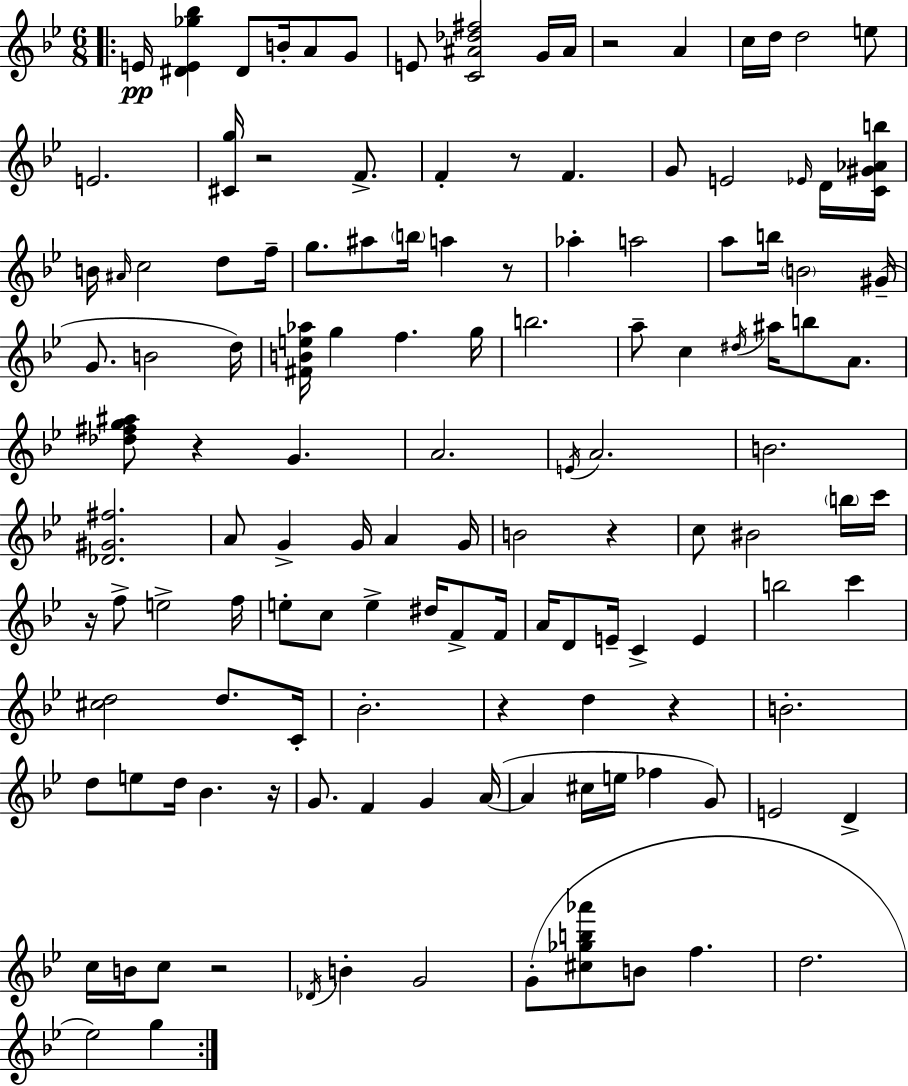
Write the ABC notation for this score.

X:1
T:
M:6/8
L:1/8
K:Gm
|: !pp!=E/2 [^D=E_gb]2 ^D .=B/2 A =G | =E [C^A_d^f]4 G/2 ^A/2 | z4 A2 | c/2 d/2 d4 =e |
=E6 | [^Cg]/2 z4 !accent!F3/2 | .F2 z F3 | G =E4 {_E/2} D/2 [C^G_A=b]/2 |
=B/2 {^A/2} c4 d !tenuto!f/2 | g3/2 ^a =b/2 =a2 z | ._a2 =a4 | a =b/2 =B4 (!tenuto!^G/2 |
G3/2 =B4 d/2) | [^F=B=e_a]/2 g2 =f3 g/2 | =b6 | !tenuto!a c2 {/^d/2} ^a/2 =b =A3/2 |
[_d^fg^a] z2 G3 | A6 | {/=E/2} A6 | =B6 |
[_D^G^f]6 | A !accent!G2 G/2 A2 G/2 | =B4 z2 | c ^B4 =b/2 c'/2 |
z/2 !accent!f !accent!=e4 f/2 | .=e c !accent!=e2 ^d/2 !accent!F F/2 | A/2 D !tenuto!=E/2 !accent!C2 =E2 | =b4 c'2 |
[^cd]4 d3/2 .=C/2 | .B6 | z2 d2 z2 | .=B6 |
d =e d/2 B3 z/2 | G3/2 F2 G2 (A/2- | A2 ^c/2 =e/2 _f2 G) | =E4 !accent!D2 |
c/2 =B/2 c z4 | {/_D/2} .=B2 G4 | (.G [^c_g=b_a'] =B f3 | d6 |
e4) g2 :|